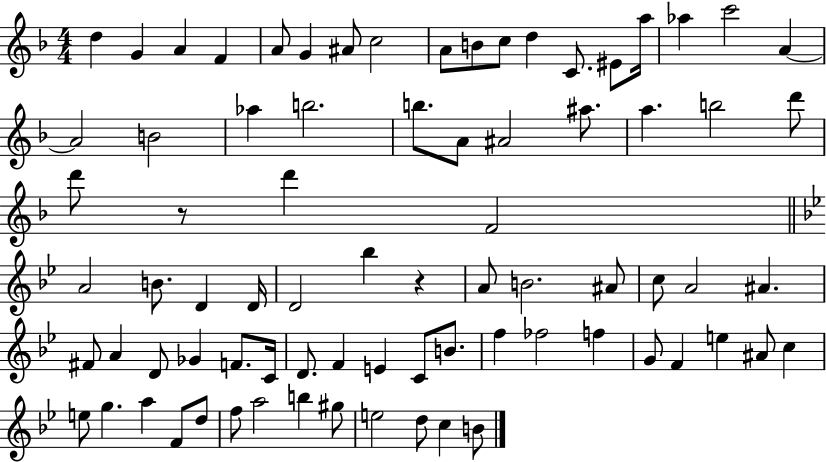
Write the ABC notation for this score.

X:1
T:
M:4/4
L:1/8
K:F
d2 G2 A2 F2 | A G2 ^A c4 | A =B c d2 C3/2 ^E a/2 | _a2 c'4 =A2- |
A4 =B4 | _a2 =b6 | =b3/2 A ^A4 ^a3/2 | a3 =b4 d' |
d' z d'2 F4 ||
K:Gm
A4 =B3/2 D2 D/2 | D4 b2 z2 | A =B6 ^A | c A4 ^A3 |
^F A2 D _G2 =F3/2 C/2 | D3/2 F2 =E2 C =B3/2 | f2 _f4 =f2 | G F2 =e2 ^A c2 |
=e g3 a2 F d | f a4 =b2 ^g | =e4 d c2 =B |]